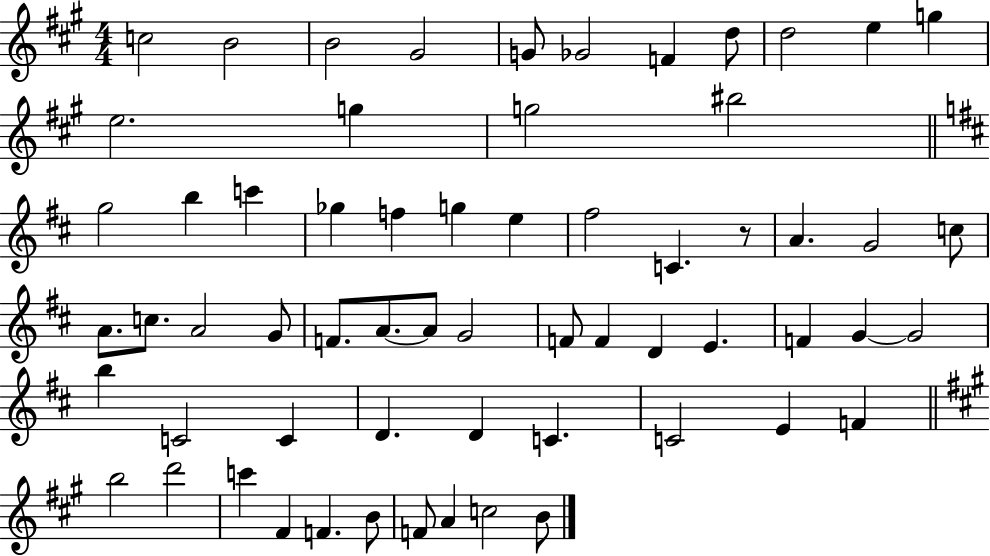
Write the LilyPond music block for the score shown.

{
  \clef treble
  \numericTimeSignature
  \time 4/4
  \key a \major
  c''2 b'2 | b'2 gis'2 | g'8 ges'2 f'4 d''8 | d''2 e''4 g''4 | \break e''2. g''4 | g''2 bis''2 | \bar "||" \break \key d \major g''2 b''4 c'''4 | ges''4 f''4 g''4 e''4 | fis''2 c'4. r8 | a'4. g'2 c''8 | \break a'8. c''8. a'2 g'8 | f'8. a'8.~ a'8 g'2 | f'8 f'4 d'4 e'4. | f'4 g'4~ g'2 | \break b''4 c'2 c'4 | d'4. d'4 c'4. | c'2 e'4 f'4 | \bar "||" \break \key a \major b''2 d'''2 | c'''4 fis'4 f'4. b'8 | f'8 a'4 c''2 b'8 | \bar "|."
}